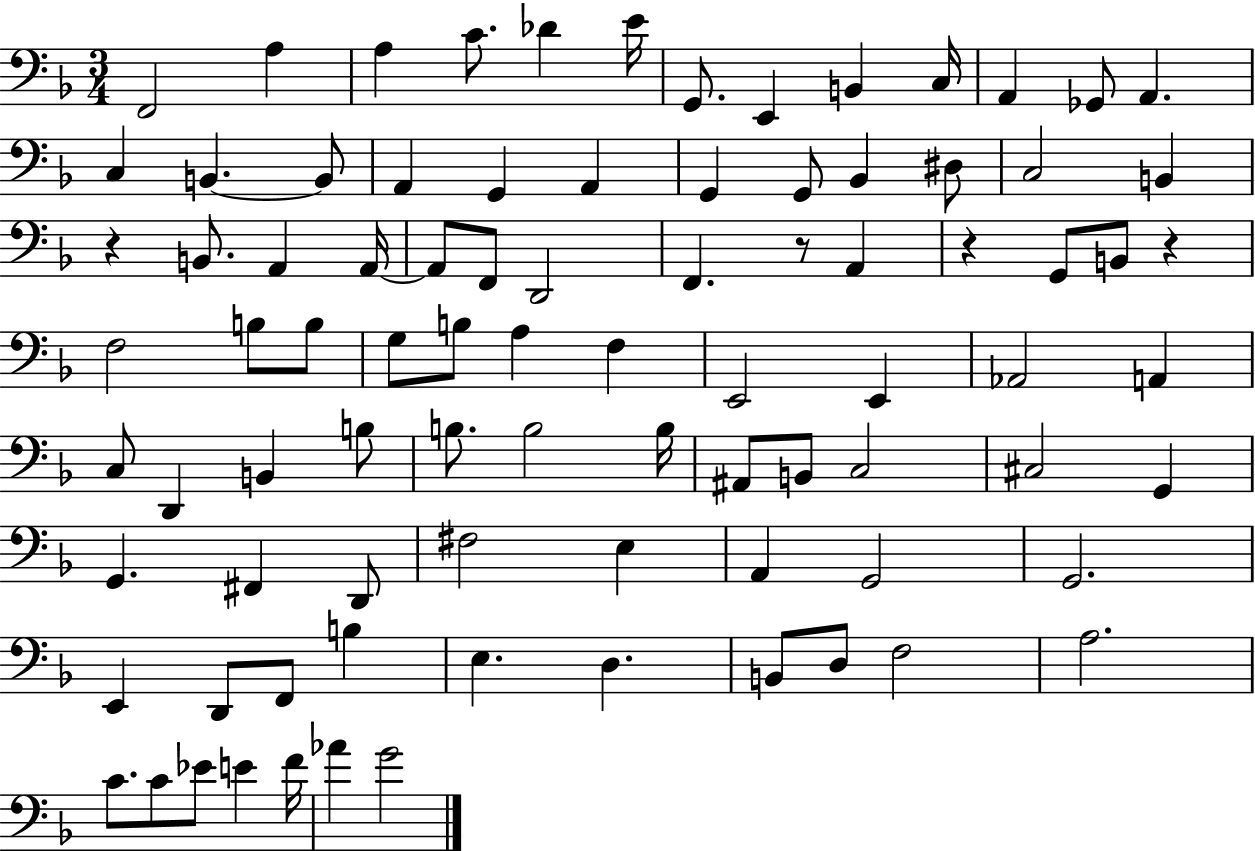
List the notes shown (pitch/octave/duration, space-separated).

F2/h A3/q A3/q C4/e. Db4/q E4/s G2/e. E2/q B2/q C3/s A2/q Gb2/e A2/q. C3/q B2/q. B2/e A2/q G2/q A2/q G2/q G2/e Bb2/q D#3/e C3/h B2/q R/q B2/e. A2/q A2/s A2/e F2/e D2/h F2/q. R/e A2/q R/q G2/e B2/e R/q F3/h B3/e B3/e G3/e B3/e A3/q F3/q E2/h E2/q Ab2/h A2/q C3/e D2/q B2/q B3/e B3/e. B3/h B3/s A#2/e B2/e C3/h C#3/h G2/q G2/q. F#2/q D2/e F#3/h E3/q A2/q G2/h G2/h. E2/q D2/e F2/e B3/q E3/q. D3/q. B2/e D3/e F3/h A3/h. C4/e. C4/e Eb4/e E4/q F4/s Ab4/q G4/h